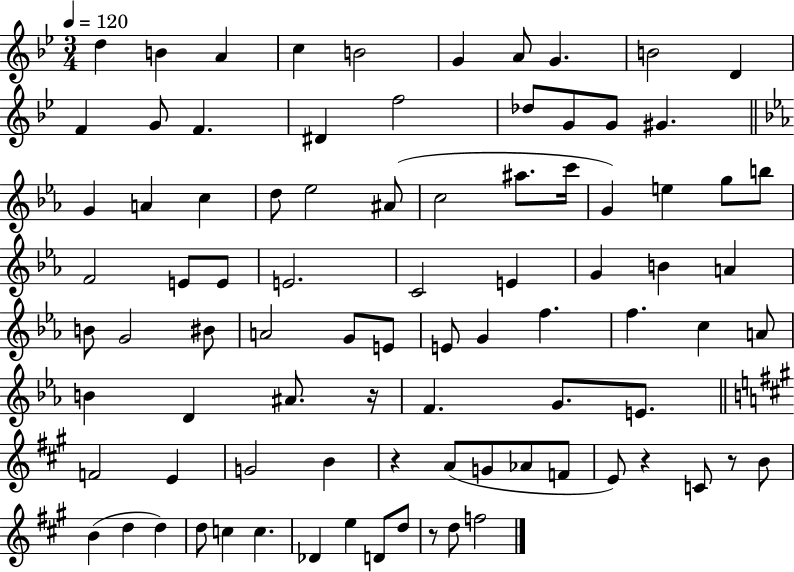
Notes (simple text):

D5/q B4/q A4/q C5/q B4/h G4/q A4/e G4/q. B4/h D4/q F4/q G4/e F4/q. D#4/q F5/h Db5/e G4/e G4/e G#4/q. G4/q A4/q C5/q D5/e Eb5/h A#4/e C5/h A#5/e. C6/s G4/q E5/q G5/e B5/e F4/h E4/e E4/e E4/h. C4/h E4/q G4/q B4/q A4/q B4/e G4/h B#4/e A4/h G4/e E4/e E4/e G4/q F5/q. F5/q. C5/q A4/e B4/q D4/q A#4/e. R/s F4/q. G4/e. E4/e. F4/h E4/q G4/h B4/q R/q A4/e G4/e Ab4/e F4/e E4/e R/q C4/e R/e B4/e B4/q D5/q D5/q D5/e C5/q C5/q. Db4/q E5/q D4/e D5/e R/e D5/e F5/h